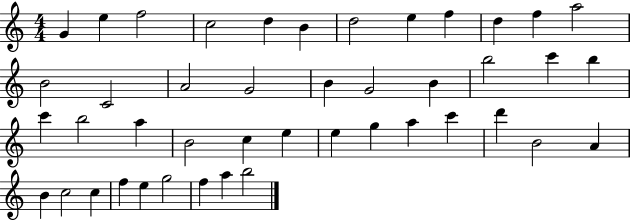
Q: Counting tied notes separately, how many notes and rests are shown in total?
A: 44